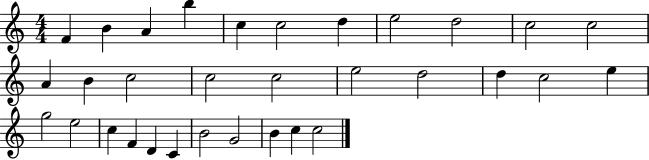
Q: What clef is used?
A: treble